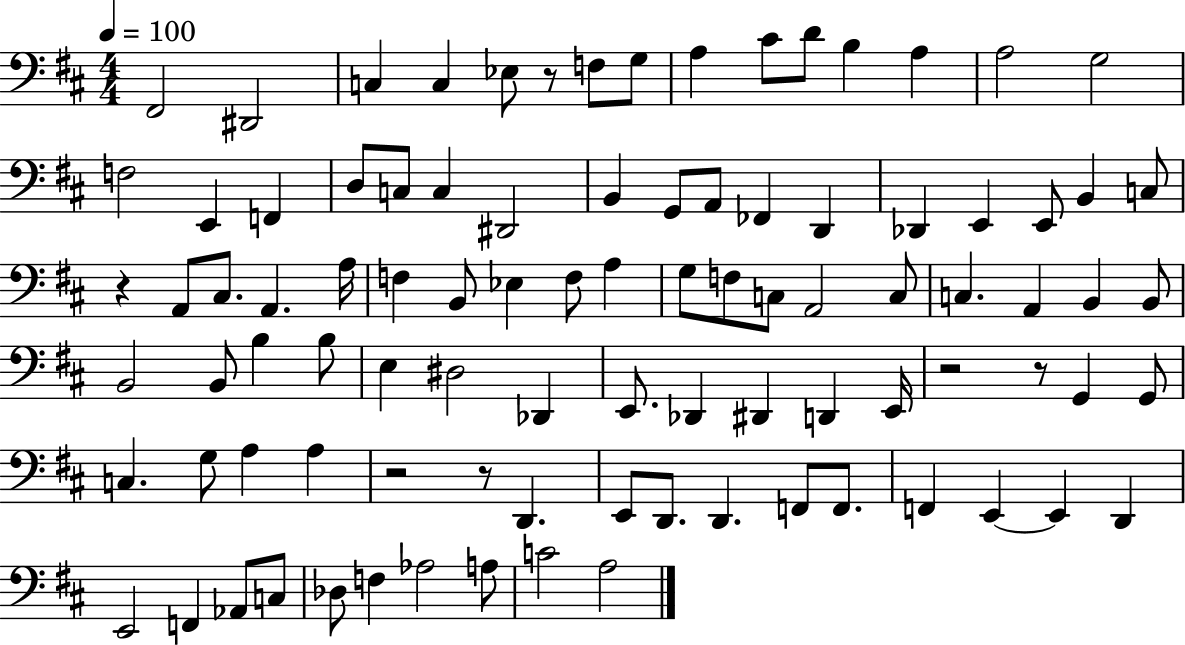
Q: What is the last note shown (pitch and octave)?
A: A3